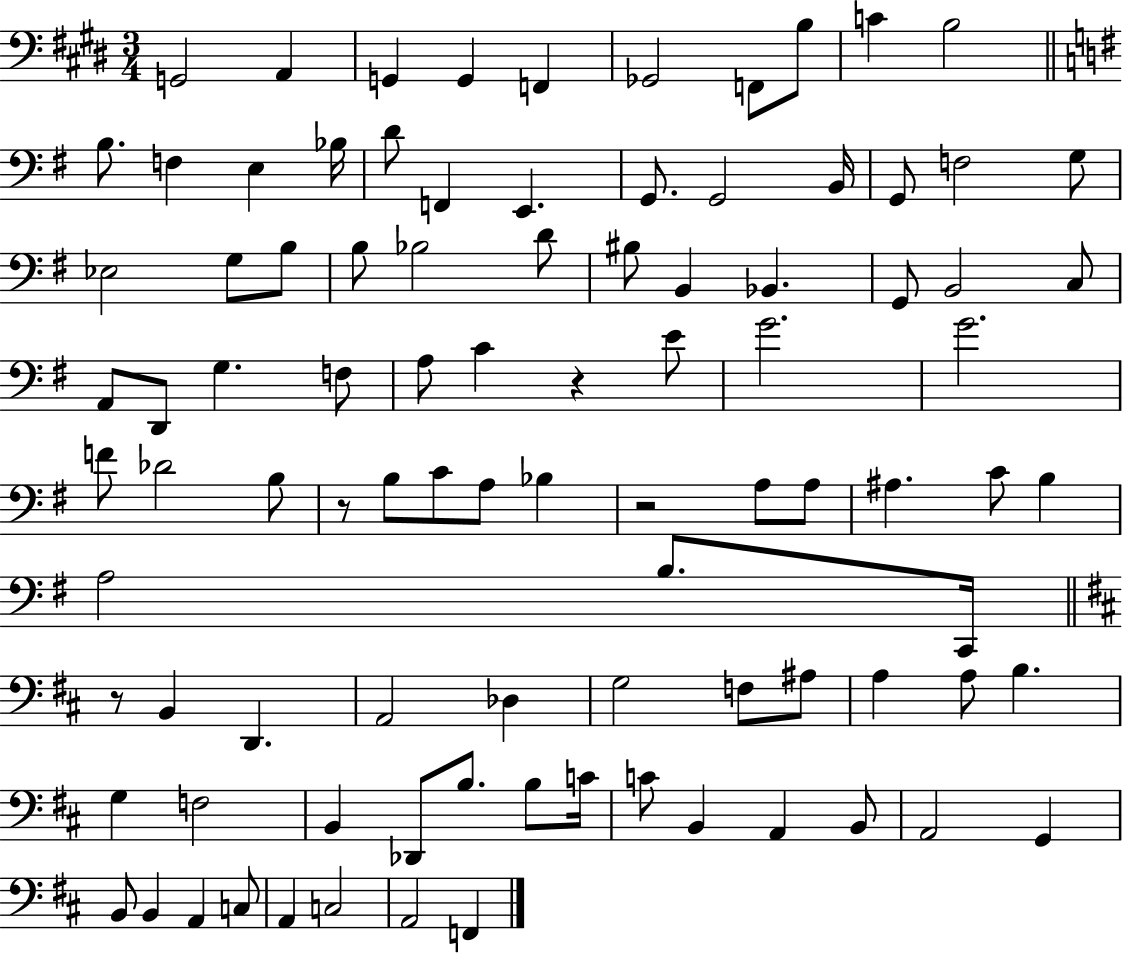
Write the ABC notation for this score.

X:1
T:
M:3/4
L:1/8
K:E clef=bass
=G,,4 A,,2 | =G,,2 =G,,2 =F,,2 | _G,,4 =F,, B, | =C2 B,4 ||
K:G clef=bass
B,3/2 =F,2 E,2 _B,/2 | D =F,,2 E,,3 | G,,3/2 G,,4 B,,/2 | G,, =F,4 G, |
_E,4 G, B, | B, _B,4 D | ^B, =B,,2 _B,,3 | G,, B,,4 C, |
A,, D,, G,3 =F, | A, C2 z2 E | G6 | G6 |
=F _D4 B, | z B, C A, _B,2 | z4 A, A, | ^A,3 C B,2 |
A,4 B,3/2 C,,/2 ||
K:D clef=bass
z B,,2 D,,3 | A,,4 _D,2 | G,4 =F, ^A, | A,2 A, B,3 |
G,2 =F,4 | B,,2 _D,, B,3/2 B, =C/2 | =C B,,2 A,,2 B,, | A,,4 G,,2 |
B,, B,,2 A,,2 =C, | A,,2 =C,4 | A,,4 =F,,2 |]